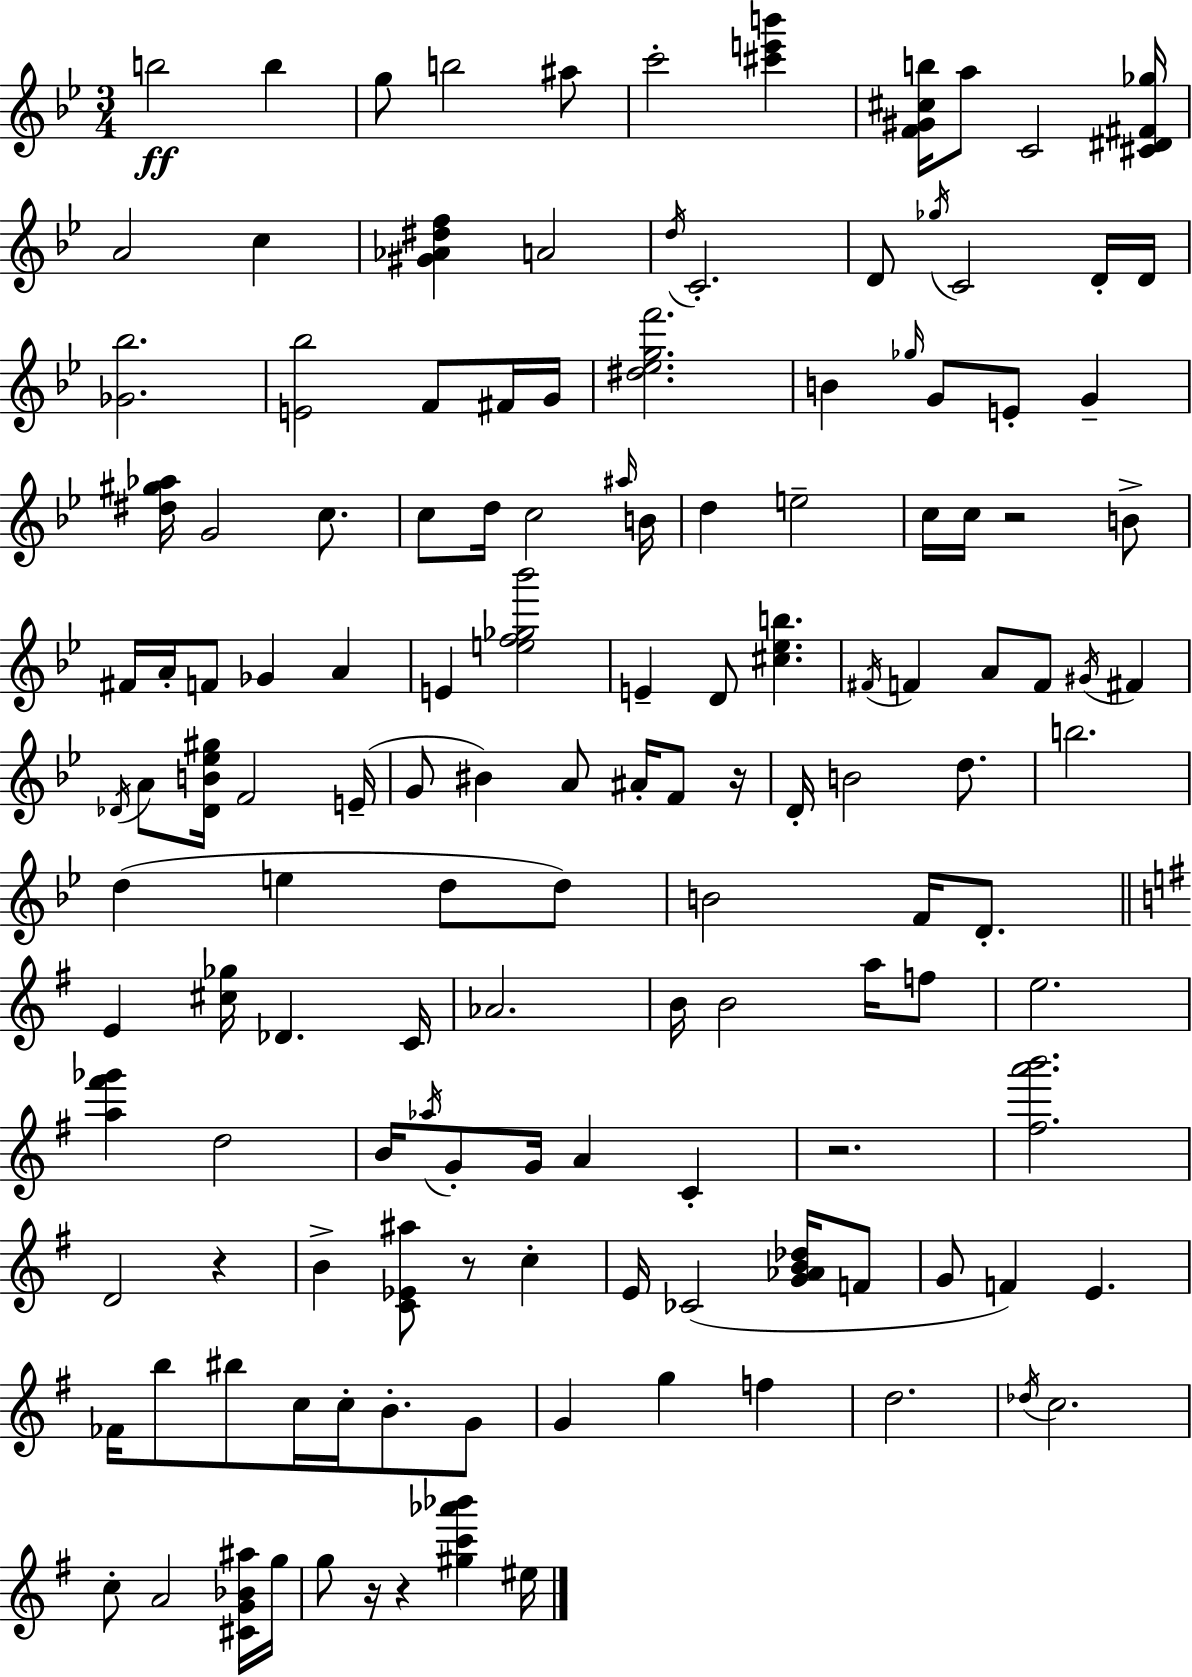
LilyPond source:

{
  \clef treble
  \numericTimeSignature
  \time 3/4
  \key bes \major
  b''2\ff b''4 | g''8 b''2 ais''8 | c'''2-. <cis''' e''' b'''>4 | <f' gis' cis'' b''>16 a''8 c'2 <cis' dis' fis' ges''>16 | \break a'2 c''4 | <gis' aes' dis'' f''>4 a'2 | \acciaccatura { d''16 } c'2.-. | d'8 \acciaccatura { ges''16 } c'2 d'16-. d'16 | \break <ges' bes''>2. | <e' bes''>2 f'8 fis'16 g'16 | <dis'' ees'' g'' f'''>2. | b'4 \grace { ges''16 } g'8 e'8-. g'4-- | \break <dis'' gis'' aes''>16 g'2 c''8. | c''8 d''16 c''2 \grace { ais''16 } b'16 | d''4 e''2-- | c''16 c''16 r2 b'8-> | \break fis'16 a'16-. f'8 ges'4 a'4 | e'4 <e'' f'' ges'' bes'''>2 | e'4-- d'8 <cis'' ees'' b''>4. | \acciaccatura { fis'16 } f'4 a'8 f'8 \acciaccatura { gis'16 } fis'4 | \break \acciaccatura { des'16 } a'8 <des' b' ees'' gis''>16 f'2 e'16--( | g'8 bis'4) a'8 ais'16-. f'8 r16 | d'16-. b'2 d''8. | b''2. | \break d''4( e''4 d''8 d''8) | b'2 f'16 d'8.-. | \bar "||" \break \key g \major e'4 <cis'' ges''>16 des'4. c'16 | aes'2. | b'16 b'2 a''16 f''8 | e''2. | \break <a'' fis''' ges'''>4 d''2 | b'16 \acciaccatura { aes''16 } g'8-. g'16 a'4 c'4-. | r2. | <fis'' a''' b'''>2. | \break d'2 r4 | b'4-> <c' ees' ais''>8 r8 c''4-. | e'16 ces'2( <g' aes' b' des''>16 f'8 | g'8 f'4) e'4. | \break fes'16 b''8 bis''8 c''16 c''16-. b'8.-. g'8 | g'4 g''4 f''4 | d''2. | \acciaccatura { des''16 } c''2. | \break c''8-. a'2 <cis' g' bes' ais''>16 g''16 | g''8 r16 r4 <gis'' c''' aes''' bes'''>4 eis''16 | \bar "|."
}